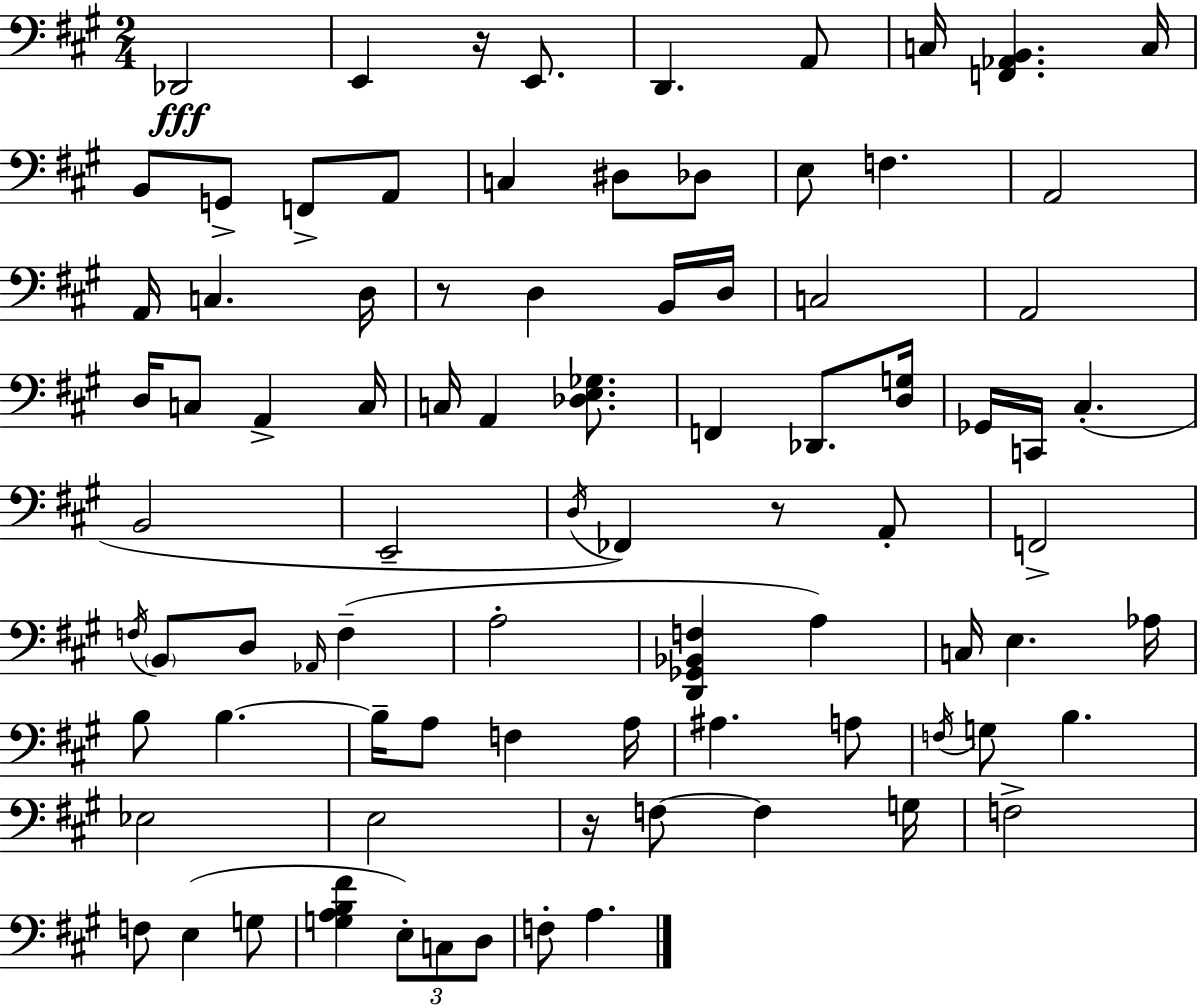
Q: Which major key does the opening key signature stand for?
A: A major